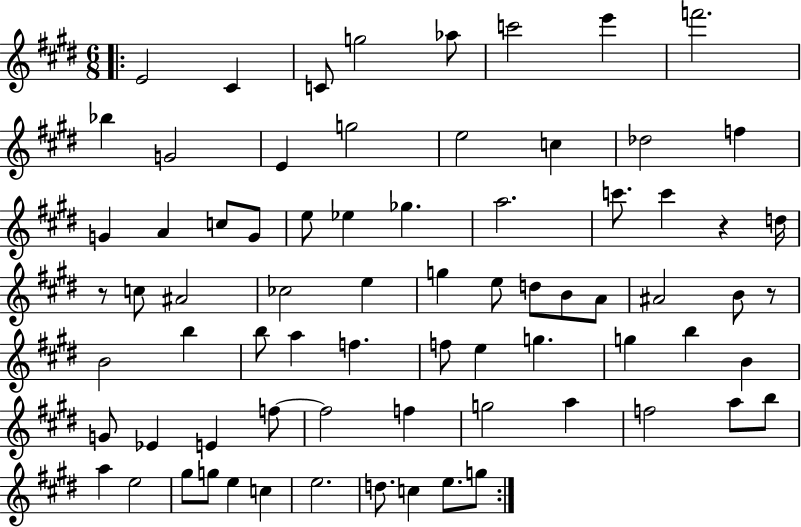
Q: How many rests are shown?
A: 3